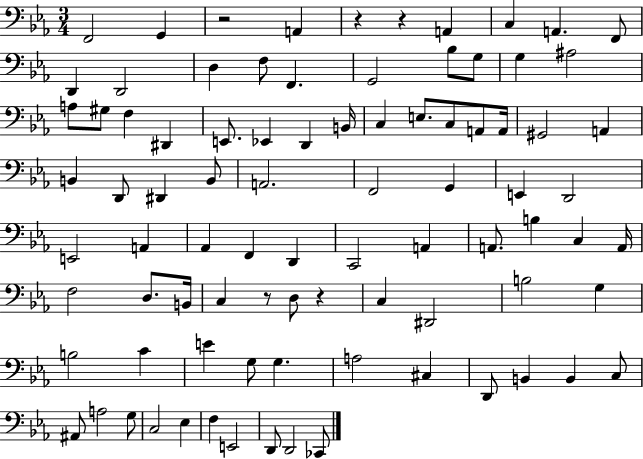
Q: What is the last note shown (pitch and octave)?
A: Cb2